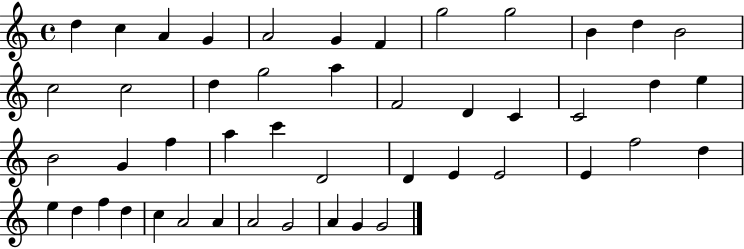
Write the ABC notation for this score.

X:1
T:
M:C
L:1/8
K:C
d2 c2 A2 G2 | A4 G2 F2 | g4 g4 | B2 d2 B4 |
c4 c4 | d2 g4 a2 | F4 D2 C2 | C4 d2 e2 |
B4 G2 f2 | a2 c'2 D4 | D2 E2 E4 | E2 f4 d2 |
e2 d2 f2 d2 | c2 A4 A2 | A4 G4 | A2 G2 G4 |]